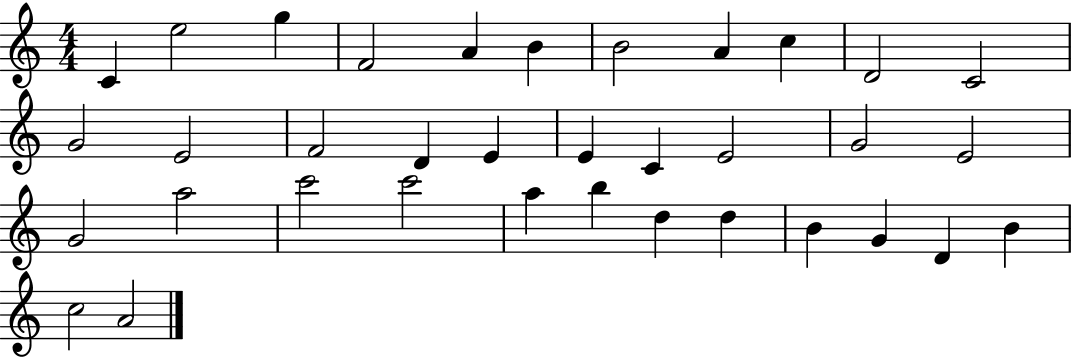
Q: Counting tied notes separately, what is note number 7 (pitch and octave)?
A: B4